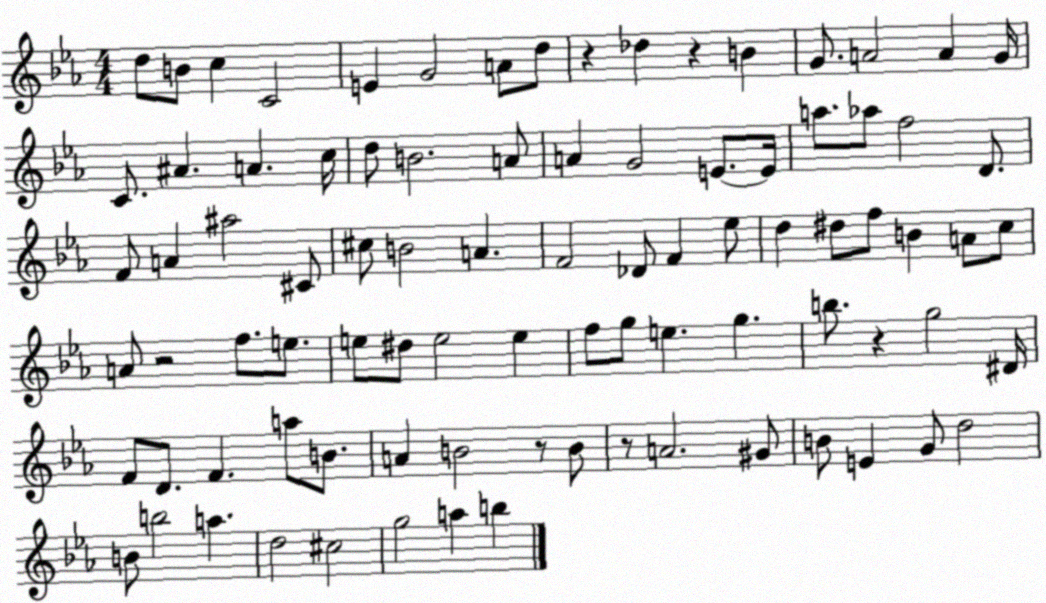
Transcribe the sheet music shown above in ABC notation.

X:1
T:
M:4/4
L:1/8
K:Eb
d =B c2 C4 | =E2 G4 =A d | z2 _d2 z2 =B2 | G3/2 =A4 =A2 G/2 |
C3/2 ^A3 =A3 c/2 | d =B6 =A | =A2 G4 =E3/2- =E/2 | =a3/2 _a f4 D3/2 |
F =A2 ^a4 ^C | ^c =B4 =A3 | F4 _D F2 e | d2 ^d f =B2 =A c |
=A z4 f3/2 =e3/2 | =e ^d =e4 =e2 | f g =e3 g3 | =b3/2 z2 g4 ^D/2 |
F D3/2 F3 =a =B3/2 | =A2 =B4 z =B | z =A6 ^G | =B =E2 G d4 |
=B =b4 =a3 | d4 ^c4 | g4 =a2 =b2 |]